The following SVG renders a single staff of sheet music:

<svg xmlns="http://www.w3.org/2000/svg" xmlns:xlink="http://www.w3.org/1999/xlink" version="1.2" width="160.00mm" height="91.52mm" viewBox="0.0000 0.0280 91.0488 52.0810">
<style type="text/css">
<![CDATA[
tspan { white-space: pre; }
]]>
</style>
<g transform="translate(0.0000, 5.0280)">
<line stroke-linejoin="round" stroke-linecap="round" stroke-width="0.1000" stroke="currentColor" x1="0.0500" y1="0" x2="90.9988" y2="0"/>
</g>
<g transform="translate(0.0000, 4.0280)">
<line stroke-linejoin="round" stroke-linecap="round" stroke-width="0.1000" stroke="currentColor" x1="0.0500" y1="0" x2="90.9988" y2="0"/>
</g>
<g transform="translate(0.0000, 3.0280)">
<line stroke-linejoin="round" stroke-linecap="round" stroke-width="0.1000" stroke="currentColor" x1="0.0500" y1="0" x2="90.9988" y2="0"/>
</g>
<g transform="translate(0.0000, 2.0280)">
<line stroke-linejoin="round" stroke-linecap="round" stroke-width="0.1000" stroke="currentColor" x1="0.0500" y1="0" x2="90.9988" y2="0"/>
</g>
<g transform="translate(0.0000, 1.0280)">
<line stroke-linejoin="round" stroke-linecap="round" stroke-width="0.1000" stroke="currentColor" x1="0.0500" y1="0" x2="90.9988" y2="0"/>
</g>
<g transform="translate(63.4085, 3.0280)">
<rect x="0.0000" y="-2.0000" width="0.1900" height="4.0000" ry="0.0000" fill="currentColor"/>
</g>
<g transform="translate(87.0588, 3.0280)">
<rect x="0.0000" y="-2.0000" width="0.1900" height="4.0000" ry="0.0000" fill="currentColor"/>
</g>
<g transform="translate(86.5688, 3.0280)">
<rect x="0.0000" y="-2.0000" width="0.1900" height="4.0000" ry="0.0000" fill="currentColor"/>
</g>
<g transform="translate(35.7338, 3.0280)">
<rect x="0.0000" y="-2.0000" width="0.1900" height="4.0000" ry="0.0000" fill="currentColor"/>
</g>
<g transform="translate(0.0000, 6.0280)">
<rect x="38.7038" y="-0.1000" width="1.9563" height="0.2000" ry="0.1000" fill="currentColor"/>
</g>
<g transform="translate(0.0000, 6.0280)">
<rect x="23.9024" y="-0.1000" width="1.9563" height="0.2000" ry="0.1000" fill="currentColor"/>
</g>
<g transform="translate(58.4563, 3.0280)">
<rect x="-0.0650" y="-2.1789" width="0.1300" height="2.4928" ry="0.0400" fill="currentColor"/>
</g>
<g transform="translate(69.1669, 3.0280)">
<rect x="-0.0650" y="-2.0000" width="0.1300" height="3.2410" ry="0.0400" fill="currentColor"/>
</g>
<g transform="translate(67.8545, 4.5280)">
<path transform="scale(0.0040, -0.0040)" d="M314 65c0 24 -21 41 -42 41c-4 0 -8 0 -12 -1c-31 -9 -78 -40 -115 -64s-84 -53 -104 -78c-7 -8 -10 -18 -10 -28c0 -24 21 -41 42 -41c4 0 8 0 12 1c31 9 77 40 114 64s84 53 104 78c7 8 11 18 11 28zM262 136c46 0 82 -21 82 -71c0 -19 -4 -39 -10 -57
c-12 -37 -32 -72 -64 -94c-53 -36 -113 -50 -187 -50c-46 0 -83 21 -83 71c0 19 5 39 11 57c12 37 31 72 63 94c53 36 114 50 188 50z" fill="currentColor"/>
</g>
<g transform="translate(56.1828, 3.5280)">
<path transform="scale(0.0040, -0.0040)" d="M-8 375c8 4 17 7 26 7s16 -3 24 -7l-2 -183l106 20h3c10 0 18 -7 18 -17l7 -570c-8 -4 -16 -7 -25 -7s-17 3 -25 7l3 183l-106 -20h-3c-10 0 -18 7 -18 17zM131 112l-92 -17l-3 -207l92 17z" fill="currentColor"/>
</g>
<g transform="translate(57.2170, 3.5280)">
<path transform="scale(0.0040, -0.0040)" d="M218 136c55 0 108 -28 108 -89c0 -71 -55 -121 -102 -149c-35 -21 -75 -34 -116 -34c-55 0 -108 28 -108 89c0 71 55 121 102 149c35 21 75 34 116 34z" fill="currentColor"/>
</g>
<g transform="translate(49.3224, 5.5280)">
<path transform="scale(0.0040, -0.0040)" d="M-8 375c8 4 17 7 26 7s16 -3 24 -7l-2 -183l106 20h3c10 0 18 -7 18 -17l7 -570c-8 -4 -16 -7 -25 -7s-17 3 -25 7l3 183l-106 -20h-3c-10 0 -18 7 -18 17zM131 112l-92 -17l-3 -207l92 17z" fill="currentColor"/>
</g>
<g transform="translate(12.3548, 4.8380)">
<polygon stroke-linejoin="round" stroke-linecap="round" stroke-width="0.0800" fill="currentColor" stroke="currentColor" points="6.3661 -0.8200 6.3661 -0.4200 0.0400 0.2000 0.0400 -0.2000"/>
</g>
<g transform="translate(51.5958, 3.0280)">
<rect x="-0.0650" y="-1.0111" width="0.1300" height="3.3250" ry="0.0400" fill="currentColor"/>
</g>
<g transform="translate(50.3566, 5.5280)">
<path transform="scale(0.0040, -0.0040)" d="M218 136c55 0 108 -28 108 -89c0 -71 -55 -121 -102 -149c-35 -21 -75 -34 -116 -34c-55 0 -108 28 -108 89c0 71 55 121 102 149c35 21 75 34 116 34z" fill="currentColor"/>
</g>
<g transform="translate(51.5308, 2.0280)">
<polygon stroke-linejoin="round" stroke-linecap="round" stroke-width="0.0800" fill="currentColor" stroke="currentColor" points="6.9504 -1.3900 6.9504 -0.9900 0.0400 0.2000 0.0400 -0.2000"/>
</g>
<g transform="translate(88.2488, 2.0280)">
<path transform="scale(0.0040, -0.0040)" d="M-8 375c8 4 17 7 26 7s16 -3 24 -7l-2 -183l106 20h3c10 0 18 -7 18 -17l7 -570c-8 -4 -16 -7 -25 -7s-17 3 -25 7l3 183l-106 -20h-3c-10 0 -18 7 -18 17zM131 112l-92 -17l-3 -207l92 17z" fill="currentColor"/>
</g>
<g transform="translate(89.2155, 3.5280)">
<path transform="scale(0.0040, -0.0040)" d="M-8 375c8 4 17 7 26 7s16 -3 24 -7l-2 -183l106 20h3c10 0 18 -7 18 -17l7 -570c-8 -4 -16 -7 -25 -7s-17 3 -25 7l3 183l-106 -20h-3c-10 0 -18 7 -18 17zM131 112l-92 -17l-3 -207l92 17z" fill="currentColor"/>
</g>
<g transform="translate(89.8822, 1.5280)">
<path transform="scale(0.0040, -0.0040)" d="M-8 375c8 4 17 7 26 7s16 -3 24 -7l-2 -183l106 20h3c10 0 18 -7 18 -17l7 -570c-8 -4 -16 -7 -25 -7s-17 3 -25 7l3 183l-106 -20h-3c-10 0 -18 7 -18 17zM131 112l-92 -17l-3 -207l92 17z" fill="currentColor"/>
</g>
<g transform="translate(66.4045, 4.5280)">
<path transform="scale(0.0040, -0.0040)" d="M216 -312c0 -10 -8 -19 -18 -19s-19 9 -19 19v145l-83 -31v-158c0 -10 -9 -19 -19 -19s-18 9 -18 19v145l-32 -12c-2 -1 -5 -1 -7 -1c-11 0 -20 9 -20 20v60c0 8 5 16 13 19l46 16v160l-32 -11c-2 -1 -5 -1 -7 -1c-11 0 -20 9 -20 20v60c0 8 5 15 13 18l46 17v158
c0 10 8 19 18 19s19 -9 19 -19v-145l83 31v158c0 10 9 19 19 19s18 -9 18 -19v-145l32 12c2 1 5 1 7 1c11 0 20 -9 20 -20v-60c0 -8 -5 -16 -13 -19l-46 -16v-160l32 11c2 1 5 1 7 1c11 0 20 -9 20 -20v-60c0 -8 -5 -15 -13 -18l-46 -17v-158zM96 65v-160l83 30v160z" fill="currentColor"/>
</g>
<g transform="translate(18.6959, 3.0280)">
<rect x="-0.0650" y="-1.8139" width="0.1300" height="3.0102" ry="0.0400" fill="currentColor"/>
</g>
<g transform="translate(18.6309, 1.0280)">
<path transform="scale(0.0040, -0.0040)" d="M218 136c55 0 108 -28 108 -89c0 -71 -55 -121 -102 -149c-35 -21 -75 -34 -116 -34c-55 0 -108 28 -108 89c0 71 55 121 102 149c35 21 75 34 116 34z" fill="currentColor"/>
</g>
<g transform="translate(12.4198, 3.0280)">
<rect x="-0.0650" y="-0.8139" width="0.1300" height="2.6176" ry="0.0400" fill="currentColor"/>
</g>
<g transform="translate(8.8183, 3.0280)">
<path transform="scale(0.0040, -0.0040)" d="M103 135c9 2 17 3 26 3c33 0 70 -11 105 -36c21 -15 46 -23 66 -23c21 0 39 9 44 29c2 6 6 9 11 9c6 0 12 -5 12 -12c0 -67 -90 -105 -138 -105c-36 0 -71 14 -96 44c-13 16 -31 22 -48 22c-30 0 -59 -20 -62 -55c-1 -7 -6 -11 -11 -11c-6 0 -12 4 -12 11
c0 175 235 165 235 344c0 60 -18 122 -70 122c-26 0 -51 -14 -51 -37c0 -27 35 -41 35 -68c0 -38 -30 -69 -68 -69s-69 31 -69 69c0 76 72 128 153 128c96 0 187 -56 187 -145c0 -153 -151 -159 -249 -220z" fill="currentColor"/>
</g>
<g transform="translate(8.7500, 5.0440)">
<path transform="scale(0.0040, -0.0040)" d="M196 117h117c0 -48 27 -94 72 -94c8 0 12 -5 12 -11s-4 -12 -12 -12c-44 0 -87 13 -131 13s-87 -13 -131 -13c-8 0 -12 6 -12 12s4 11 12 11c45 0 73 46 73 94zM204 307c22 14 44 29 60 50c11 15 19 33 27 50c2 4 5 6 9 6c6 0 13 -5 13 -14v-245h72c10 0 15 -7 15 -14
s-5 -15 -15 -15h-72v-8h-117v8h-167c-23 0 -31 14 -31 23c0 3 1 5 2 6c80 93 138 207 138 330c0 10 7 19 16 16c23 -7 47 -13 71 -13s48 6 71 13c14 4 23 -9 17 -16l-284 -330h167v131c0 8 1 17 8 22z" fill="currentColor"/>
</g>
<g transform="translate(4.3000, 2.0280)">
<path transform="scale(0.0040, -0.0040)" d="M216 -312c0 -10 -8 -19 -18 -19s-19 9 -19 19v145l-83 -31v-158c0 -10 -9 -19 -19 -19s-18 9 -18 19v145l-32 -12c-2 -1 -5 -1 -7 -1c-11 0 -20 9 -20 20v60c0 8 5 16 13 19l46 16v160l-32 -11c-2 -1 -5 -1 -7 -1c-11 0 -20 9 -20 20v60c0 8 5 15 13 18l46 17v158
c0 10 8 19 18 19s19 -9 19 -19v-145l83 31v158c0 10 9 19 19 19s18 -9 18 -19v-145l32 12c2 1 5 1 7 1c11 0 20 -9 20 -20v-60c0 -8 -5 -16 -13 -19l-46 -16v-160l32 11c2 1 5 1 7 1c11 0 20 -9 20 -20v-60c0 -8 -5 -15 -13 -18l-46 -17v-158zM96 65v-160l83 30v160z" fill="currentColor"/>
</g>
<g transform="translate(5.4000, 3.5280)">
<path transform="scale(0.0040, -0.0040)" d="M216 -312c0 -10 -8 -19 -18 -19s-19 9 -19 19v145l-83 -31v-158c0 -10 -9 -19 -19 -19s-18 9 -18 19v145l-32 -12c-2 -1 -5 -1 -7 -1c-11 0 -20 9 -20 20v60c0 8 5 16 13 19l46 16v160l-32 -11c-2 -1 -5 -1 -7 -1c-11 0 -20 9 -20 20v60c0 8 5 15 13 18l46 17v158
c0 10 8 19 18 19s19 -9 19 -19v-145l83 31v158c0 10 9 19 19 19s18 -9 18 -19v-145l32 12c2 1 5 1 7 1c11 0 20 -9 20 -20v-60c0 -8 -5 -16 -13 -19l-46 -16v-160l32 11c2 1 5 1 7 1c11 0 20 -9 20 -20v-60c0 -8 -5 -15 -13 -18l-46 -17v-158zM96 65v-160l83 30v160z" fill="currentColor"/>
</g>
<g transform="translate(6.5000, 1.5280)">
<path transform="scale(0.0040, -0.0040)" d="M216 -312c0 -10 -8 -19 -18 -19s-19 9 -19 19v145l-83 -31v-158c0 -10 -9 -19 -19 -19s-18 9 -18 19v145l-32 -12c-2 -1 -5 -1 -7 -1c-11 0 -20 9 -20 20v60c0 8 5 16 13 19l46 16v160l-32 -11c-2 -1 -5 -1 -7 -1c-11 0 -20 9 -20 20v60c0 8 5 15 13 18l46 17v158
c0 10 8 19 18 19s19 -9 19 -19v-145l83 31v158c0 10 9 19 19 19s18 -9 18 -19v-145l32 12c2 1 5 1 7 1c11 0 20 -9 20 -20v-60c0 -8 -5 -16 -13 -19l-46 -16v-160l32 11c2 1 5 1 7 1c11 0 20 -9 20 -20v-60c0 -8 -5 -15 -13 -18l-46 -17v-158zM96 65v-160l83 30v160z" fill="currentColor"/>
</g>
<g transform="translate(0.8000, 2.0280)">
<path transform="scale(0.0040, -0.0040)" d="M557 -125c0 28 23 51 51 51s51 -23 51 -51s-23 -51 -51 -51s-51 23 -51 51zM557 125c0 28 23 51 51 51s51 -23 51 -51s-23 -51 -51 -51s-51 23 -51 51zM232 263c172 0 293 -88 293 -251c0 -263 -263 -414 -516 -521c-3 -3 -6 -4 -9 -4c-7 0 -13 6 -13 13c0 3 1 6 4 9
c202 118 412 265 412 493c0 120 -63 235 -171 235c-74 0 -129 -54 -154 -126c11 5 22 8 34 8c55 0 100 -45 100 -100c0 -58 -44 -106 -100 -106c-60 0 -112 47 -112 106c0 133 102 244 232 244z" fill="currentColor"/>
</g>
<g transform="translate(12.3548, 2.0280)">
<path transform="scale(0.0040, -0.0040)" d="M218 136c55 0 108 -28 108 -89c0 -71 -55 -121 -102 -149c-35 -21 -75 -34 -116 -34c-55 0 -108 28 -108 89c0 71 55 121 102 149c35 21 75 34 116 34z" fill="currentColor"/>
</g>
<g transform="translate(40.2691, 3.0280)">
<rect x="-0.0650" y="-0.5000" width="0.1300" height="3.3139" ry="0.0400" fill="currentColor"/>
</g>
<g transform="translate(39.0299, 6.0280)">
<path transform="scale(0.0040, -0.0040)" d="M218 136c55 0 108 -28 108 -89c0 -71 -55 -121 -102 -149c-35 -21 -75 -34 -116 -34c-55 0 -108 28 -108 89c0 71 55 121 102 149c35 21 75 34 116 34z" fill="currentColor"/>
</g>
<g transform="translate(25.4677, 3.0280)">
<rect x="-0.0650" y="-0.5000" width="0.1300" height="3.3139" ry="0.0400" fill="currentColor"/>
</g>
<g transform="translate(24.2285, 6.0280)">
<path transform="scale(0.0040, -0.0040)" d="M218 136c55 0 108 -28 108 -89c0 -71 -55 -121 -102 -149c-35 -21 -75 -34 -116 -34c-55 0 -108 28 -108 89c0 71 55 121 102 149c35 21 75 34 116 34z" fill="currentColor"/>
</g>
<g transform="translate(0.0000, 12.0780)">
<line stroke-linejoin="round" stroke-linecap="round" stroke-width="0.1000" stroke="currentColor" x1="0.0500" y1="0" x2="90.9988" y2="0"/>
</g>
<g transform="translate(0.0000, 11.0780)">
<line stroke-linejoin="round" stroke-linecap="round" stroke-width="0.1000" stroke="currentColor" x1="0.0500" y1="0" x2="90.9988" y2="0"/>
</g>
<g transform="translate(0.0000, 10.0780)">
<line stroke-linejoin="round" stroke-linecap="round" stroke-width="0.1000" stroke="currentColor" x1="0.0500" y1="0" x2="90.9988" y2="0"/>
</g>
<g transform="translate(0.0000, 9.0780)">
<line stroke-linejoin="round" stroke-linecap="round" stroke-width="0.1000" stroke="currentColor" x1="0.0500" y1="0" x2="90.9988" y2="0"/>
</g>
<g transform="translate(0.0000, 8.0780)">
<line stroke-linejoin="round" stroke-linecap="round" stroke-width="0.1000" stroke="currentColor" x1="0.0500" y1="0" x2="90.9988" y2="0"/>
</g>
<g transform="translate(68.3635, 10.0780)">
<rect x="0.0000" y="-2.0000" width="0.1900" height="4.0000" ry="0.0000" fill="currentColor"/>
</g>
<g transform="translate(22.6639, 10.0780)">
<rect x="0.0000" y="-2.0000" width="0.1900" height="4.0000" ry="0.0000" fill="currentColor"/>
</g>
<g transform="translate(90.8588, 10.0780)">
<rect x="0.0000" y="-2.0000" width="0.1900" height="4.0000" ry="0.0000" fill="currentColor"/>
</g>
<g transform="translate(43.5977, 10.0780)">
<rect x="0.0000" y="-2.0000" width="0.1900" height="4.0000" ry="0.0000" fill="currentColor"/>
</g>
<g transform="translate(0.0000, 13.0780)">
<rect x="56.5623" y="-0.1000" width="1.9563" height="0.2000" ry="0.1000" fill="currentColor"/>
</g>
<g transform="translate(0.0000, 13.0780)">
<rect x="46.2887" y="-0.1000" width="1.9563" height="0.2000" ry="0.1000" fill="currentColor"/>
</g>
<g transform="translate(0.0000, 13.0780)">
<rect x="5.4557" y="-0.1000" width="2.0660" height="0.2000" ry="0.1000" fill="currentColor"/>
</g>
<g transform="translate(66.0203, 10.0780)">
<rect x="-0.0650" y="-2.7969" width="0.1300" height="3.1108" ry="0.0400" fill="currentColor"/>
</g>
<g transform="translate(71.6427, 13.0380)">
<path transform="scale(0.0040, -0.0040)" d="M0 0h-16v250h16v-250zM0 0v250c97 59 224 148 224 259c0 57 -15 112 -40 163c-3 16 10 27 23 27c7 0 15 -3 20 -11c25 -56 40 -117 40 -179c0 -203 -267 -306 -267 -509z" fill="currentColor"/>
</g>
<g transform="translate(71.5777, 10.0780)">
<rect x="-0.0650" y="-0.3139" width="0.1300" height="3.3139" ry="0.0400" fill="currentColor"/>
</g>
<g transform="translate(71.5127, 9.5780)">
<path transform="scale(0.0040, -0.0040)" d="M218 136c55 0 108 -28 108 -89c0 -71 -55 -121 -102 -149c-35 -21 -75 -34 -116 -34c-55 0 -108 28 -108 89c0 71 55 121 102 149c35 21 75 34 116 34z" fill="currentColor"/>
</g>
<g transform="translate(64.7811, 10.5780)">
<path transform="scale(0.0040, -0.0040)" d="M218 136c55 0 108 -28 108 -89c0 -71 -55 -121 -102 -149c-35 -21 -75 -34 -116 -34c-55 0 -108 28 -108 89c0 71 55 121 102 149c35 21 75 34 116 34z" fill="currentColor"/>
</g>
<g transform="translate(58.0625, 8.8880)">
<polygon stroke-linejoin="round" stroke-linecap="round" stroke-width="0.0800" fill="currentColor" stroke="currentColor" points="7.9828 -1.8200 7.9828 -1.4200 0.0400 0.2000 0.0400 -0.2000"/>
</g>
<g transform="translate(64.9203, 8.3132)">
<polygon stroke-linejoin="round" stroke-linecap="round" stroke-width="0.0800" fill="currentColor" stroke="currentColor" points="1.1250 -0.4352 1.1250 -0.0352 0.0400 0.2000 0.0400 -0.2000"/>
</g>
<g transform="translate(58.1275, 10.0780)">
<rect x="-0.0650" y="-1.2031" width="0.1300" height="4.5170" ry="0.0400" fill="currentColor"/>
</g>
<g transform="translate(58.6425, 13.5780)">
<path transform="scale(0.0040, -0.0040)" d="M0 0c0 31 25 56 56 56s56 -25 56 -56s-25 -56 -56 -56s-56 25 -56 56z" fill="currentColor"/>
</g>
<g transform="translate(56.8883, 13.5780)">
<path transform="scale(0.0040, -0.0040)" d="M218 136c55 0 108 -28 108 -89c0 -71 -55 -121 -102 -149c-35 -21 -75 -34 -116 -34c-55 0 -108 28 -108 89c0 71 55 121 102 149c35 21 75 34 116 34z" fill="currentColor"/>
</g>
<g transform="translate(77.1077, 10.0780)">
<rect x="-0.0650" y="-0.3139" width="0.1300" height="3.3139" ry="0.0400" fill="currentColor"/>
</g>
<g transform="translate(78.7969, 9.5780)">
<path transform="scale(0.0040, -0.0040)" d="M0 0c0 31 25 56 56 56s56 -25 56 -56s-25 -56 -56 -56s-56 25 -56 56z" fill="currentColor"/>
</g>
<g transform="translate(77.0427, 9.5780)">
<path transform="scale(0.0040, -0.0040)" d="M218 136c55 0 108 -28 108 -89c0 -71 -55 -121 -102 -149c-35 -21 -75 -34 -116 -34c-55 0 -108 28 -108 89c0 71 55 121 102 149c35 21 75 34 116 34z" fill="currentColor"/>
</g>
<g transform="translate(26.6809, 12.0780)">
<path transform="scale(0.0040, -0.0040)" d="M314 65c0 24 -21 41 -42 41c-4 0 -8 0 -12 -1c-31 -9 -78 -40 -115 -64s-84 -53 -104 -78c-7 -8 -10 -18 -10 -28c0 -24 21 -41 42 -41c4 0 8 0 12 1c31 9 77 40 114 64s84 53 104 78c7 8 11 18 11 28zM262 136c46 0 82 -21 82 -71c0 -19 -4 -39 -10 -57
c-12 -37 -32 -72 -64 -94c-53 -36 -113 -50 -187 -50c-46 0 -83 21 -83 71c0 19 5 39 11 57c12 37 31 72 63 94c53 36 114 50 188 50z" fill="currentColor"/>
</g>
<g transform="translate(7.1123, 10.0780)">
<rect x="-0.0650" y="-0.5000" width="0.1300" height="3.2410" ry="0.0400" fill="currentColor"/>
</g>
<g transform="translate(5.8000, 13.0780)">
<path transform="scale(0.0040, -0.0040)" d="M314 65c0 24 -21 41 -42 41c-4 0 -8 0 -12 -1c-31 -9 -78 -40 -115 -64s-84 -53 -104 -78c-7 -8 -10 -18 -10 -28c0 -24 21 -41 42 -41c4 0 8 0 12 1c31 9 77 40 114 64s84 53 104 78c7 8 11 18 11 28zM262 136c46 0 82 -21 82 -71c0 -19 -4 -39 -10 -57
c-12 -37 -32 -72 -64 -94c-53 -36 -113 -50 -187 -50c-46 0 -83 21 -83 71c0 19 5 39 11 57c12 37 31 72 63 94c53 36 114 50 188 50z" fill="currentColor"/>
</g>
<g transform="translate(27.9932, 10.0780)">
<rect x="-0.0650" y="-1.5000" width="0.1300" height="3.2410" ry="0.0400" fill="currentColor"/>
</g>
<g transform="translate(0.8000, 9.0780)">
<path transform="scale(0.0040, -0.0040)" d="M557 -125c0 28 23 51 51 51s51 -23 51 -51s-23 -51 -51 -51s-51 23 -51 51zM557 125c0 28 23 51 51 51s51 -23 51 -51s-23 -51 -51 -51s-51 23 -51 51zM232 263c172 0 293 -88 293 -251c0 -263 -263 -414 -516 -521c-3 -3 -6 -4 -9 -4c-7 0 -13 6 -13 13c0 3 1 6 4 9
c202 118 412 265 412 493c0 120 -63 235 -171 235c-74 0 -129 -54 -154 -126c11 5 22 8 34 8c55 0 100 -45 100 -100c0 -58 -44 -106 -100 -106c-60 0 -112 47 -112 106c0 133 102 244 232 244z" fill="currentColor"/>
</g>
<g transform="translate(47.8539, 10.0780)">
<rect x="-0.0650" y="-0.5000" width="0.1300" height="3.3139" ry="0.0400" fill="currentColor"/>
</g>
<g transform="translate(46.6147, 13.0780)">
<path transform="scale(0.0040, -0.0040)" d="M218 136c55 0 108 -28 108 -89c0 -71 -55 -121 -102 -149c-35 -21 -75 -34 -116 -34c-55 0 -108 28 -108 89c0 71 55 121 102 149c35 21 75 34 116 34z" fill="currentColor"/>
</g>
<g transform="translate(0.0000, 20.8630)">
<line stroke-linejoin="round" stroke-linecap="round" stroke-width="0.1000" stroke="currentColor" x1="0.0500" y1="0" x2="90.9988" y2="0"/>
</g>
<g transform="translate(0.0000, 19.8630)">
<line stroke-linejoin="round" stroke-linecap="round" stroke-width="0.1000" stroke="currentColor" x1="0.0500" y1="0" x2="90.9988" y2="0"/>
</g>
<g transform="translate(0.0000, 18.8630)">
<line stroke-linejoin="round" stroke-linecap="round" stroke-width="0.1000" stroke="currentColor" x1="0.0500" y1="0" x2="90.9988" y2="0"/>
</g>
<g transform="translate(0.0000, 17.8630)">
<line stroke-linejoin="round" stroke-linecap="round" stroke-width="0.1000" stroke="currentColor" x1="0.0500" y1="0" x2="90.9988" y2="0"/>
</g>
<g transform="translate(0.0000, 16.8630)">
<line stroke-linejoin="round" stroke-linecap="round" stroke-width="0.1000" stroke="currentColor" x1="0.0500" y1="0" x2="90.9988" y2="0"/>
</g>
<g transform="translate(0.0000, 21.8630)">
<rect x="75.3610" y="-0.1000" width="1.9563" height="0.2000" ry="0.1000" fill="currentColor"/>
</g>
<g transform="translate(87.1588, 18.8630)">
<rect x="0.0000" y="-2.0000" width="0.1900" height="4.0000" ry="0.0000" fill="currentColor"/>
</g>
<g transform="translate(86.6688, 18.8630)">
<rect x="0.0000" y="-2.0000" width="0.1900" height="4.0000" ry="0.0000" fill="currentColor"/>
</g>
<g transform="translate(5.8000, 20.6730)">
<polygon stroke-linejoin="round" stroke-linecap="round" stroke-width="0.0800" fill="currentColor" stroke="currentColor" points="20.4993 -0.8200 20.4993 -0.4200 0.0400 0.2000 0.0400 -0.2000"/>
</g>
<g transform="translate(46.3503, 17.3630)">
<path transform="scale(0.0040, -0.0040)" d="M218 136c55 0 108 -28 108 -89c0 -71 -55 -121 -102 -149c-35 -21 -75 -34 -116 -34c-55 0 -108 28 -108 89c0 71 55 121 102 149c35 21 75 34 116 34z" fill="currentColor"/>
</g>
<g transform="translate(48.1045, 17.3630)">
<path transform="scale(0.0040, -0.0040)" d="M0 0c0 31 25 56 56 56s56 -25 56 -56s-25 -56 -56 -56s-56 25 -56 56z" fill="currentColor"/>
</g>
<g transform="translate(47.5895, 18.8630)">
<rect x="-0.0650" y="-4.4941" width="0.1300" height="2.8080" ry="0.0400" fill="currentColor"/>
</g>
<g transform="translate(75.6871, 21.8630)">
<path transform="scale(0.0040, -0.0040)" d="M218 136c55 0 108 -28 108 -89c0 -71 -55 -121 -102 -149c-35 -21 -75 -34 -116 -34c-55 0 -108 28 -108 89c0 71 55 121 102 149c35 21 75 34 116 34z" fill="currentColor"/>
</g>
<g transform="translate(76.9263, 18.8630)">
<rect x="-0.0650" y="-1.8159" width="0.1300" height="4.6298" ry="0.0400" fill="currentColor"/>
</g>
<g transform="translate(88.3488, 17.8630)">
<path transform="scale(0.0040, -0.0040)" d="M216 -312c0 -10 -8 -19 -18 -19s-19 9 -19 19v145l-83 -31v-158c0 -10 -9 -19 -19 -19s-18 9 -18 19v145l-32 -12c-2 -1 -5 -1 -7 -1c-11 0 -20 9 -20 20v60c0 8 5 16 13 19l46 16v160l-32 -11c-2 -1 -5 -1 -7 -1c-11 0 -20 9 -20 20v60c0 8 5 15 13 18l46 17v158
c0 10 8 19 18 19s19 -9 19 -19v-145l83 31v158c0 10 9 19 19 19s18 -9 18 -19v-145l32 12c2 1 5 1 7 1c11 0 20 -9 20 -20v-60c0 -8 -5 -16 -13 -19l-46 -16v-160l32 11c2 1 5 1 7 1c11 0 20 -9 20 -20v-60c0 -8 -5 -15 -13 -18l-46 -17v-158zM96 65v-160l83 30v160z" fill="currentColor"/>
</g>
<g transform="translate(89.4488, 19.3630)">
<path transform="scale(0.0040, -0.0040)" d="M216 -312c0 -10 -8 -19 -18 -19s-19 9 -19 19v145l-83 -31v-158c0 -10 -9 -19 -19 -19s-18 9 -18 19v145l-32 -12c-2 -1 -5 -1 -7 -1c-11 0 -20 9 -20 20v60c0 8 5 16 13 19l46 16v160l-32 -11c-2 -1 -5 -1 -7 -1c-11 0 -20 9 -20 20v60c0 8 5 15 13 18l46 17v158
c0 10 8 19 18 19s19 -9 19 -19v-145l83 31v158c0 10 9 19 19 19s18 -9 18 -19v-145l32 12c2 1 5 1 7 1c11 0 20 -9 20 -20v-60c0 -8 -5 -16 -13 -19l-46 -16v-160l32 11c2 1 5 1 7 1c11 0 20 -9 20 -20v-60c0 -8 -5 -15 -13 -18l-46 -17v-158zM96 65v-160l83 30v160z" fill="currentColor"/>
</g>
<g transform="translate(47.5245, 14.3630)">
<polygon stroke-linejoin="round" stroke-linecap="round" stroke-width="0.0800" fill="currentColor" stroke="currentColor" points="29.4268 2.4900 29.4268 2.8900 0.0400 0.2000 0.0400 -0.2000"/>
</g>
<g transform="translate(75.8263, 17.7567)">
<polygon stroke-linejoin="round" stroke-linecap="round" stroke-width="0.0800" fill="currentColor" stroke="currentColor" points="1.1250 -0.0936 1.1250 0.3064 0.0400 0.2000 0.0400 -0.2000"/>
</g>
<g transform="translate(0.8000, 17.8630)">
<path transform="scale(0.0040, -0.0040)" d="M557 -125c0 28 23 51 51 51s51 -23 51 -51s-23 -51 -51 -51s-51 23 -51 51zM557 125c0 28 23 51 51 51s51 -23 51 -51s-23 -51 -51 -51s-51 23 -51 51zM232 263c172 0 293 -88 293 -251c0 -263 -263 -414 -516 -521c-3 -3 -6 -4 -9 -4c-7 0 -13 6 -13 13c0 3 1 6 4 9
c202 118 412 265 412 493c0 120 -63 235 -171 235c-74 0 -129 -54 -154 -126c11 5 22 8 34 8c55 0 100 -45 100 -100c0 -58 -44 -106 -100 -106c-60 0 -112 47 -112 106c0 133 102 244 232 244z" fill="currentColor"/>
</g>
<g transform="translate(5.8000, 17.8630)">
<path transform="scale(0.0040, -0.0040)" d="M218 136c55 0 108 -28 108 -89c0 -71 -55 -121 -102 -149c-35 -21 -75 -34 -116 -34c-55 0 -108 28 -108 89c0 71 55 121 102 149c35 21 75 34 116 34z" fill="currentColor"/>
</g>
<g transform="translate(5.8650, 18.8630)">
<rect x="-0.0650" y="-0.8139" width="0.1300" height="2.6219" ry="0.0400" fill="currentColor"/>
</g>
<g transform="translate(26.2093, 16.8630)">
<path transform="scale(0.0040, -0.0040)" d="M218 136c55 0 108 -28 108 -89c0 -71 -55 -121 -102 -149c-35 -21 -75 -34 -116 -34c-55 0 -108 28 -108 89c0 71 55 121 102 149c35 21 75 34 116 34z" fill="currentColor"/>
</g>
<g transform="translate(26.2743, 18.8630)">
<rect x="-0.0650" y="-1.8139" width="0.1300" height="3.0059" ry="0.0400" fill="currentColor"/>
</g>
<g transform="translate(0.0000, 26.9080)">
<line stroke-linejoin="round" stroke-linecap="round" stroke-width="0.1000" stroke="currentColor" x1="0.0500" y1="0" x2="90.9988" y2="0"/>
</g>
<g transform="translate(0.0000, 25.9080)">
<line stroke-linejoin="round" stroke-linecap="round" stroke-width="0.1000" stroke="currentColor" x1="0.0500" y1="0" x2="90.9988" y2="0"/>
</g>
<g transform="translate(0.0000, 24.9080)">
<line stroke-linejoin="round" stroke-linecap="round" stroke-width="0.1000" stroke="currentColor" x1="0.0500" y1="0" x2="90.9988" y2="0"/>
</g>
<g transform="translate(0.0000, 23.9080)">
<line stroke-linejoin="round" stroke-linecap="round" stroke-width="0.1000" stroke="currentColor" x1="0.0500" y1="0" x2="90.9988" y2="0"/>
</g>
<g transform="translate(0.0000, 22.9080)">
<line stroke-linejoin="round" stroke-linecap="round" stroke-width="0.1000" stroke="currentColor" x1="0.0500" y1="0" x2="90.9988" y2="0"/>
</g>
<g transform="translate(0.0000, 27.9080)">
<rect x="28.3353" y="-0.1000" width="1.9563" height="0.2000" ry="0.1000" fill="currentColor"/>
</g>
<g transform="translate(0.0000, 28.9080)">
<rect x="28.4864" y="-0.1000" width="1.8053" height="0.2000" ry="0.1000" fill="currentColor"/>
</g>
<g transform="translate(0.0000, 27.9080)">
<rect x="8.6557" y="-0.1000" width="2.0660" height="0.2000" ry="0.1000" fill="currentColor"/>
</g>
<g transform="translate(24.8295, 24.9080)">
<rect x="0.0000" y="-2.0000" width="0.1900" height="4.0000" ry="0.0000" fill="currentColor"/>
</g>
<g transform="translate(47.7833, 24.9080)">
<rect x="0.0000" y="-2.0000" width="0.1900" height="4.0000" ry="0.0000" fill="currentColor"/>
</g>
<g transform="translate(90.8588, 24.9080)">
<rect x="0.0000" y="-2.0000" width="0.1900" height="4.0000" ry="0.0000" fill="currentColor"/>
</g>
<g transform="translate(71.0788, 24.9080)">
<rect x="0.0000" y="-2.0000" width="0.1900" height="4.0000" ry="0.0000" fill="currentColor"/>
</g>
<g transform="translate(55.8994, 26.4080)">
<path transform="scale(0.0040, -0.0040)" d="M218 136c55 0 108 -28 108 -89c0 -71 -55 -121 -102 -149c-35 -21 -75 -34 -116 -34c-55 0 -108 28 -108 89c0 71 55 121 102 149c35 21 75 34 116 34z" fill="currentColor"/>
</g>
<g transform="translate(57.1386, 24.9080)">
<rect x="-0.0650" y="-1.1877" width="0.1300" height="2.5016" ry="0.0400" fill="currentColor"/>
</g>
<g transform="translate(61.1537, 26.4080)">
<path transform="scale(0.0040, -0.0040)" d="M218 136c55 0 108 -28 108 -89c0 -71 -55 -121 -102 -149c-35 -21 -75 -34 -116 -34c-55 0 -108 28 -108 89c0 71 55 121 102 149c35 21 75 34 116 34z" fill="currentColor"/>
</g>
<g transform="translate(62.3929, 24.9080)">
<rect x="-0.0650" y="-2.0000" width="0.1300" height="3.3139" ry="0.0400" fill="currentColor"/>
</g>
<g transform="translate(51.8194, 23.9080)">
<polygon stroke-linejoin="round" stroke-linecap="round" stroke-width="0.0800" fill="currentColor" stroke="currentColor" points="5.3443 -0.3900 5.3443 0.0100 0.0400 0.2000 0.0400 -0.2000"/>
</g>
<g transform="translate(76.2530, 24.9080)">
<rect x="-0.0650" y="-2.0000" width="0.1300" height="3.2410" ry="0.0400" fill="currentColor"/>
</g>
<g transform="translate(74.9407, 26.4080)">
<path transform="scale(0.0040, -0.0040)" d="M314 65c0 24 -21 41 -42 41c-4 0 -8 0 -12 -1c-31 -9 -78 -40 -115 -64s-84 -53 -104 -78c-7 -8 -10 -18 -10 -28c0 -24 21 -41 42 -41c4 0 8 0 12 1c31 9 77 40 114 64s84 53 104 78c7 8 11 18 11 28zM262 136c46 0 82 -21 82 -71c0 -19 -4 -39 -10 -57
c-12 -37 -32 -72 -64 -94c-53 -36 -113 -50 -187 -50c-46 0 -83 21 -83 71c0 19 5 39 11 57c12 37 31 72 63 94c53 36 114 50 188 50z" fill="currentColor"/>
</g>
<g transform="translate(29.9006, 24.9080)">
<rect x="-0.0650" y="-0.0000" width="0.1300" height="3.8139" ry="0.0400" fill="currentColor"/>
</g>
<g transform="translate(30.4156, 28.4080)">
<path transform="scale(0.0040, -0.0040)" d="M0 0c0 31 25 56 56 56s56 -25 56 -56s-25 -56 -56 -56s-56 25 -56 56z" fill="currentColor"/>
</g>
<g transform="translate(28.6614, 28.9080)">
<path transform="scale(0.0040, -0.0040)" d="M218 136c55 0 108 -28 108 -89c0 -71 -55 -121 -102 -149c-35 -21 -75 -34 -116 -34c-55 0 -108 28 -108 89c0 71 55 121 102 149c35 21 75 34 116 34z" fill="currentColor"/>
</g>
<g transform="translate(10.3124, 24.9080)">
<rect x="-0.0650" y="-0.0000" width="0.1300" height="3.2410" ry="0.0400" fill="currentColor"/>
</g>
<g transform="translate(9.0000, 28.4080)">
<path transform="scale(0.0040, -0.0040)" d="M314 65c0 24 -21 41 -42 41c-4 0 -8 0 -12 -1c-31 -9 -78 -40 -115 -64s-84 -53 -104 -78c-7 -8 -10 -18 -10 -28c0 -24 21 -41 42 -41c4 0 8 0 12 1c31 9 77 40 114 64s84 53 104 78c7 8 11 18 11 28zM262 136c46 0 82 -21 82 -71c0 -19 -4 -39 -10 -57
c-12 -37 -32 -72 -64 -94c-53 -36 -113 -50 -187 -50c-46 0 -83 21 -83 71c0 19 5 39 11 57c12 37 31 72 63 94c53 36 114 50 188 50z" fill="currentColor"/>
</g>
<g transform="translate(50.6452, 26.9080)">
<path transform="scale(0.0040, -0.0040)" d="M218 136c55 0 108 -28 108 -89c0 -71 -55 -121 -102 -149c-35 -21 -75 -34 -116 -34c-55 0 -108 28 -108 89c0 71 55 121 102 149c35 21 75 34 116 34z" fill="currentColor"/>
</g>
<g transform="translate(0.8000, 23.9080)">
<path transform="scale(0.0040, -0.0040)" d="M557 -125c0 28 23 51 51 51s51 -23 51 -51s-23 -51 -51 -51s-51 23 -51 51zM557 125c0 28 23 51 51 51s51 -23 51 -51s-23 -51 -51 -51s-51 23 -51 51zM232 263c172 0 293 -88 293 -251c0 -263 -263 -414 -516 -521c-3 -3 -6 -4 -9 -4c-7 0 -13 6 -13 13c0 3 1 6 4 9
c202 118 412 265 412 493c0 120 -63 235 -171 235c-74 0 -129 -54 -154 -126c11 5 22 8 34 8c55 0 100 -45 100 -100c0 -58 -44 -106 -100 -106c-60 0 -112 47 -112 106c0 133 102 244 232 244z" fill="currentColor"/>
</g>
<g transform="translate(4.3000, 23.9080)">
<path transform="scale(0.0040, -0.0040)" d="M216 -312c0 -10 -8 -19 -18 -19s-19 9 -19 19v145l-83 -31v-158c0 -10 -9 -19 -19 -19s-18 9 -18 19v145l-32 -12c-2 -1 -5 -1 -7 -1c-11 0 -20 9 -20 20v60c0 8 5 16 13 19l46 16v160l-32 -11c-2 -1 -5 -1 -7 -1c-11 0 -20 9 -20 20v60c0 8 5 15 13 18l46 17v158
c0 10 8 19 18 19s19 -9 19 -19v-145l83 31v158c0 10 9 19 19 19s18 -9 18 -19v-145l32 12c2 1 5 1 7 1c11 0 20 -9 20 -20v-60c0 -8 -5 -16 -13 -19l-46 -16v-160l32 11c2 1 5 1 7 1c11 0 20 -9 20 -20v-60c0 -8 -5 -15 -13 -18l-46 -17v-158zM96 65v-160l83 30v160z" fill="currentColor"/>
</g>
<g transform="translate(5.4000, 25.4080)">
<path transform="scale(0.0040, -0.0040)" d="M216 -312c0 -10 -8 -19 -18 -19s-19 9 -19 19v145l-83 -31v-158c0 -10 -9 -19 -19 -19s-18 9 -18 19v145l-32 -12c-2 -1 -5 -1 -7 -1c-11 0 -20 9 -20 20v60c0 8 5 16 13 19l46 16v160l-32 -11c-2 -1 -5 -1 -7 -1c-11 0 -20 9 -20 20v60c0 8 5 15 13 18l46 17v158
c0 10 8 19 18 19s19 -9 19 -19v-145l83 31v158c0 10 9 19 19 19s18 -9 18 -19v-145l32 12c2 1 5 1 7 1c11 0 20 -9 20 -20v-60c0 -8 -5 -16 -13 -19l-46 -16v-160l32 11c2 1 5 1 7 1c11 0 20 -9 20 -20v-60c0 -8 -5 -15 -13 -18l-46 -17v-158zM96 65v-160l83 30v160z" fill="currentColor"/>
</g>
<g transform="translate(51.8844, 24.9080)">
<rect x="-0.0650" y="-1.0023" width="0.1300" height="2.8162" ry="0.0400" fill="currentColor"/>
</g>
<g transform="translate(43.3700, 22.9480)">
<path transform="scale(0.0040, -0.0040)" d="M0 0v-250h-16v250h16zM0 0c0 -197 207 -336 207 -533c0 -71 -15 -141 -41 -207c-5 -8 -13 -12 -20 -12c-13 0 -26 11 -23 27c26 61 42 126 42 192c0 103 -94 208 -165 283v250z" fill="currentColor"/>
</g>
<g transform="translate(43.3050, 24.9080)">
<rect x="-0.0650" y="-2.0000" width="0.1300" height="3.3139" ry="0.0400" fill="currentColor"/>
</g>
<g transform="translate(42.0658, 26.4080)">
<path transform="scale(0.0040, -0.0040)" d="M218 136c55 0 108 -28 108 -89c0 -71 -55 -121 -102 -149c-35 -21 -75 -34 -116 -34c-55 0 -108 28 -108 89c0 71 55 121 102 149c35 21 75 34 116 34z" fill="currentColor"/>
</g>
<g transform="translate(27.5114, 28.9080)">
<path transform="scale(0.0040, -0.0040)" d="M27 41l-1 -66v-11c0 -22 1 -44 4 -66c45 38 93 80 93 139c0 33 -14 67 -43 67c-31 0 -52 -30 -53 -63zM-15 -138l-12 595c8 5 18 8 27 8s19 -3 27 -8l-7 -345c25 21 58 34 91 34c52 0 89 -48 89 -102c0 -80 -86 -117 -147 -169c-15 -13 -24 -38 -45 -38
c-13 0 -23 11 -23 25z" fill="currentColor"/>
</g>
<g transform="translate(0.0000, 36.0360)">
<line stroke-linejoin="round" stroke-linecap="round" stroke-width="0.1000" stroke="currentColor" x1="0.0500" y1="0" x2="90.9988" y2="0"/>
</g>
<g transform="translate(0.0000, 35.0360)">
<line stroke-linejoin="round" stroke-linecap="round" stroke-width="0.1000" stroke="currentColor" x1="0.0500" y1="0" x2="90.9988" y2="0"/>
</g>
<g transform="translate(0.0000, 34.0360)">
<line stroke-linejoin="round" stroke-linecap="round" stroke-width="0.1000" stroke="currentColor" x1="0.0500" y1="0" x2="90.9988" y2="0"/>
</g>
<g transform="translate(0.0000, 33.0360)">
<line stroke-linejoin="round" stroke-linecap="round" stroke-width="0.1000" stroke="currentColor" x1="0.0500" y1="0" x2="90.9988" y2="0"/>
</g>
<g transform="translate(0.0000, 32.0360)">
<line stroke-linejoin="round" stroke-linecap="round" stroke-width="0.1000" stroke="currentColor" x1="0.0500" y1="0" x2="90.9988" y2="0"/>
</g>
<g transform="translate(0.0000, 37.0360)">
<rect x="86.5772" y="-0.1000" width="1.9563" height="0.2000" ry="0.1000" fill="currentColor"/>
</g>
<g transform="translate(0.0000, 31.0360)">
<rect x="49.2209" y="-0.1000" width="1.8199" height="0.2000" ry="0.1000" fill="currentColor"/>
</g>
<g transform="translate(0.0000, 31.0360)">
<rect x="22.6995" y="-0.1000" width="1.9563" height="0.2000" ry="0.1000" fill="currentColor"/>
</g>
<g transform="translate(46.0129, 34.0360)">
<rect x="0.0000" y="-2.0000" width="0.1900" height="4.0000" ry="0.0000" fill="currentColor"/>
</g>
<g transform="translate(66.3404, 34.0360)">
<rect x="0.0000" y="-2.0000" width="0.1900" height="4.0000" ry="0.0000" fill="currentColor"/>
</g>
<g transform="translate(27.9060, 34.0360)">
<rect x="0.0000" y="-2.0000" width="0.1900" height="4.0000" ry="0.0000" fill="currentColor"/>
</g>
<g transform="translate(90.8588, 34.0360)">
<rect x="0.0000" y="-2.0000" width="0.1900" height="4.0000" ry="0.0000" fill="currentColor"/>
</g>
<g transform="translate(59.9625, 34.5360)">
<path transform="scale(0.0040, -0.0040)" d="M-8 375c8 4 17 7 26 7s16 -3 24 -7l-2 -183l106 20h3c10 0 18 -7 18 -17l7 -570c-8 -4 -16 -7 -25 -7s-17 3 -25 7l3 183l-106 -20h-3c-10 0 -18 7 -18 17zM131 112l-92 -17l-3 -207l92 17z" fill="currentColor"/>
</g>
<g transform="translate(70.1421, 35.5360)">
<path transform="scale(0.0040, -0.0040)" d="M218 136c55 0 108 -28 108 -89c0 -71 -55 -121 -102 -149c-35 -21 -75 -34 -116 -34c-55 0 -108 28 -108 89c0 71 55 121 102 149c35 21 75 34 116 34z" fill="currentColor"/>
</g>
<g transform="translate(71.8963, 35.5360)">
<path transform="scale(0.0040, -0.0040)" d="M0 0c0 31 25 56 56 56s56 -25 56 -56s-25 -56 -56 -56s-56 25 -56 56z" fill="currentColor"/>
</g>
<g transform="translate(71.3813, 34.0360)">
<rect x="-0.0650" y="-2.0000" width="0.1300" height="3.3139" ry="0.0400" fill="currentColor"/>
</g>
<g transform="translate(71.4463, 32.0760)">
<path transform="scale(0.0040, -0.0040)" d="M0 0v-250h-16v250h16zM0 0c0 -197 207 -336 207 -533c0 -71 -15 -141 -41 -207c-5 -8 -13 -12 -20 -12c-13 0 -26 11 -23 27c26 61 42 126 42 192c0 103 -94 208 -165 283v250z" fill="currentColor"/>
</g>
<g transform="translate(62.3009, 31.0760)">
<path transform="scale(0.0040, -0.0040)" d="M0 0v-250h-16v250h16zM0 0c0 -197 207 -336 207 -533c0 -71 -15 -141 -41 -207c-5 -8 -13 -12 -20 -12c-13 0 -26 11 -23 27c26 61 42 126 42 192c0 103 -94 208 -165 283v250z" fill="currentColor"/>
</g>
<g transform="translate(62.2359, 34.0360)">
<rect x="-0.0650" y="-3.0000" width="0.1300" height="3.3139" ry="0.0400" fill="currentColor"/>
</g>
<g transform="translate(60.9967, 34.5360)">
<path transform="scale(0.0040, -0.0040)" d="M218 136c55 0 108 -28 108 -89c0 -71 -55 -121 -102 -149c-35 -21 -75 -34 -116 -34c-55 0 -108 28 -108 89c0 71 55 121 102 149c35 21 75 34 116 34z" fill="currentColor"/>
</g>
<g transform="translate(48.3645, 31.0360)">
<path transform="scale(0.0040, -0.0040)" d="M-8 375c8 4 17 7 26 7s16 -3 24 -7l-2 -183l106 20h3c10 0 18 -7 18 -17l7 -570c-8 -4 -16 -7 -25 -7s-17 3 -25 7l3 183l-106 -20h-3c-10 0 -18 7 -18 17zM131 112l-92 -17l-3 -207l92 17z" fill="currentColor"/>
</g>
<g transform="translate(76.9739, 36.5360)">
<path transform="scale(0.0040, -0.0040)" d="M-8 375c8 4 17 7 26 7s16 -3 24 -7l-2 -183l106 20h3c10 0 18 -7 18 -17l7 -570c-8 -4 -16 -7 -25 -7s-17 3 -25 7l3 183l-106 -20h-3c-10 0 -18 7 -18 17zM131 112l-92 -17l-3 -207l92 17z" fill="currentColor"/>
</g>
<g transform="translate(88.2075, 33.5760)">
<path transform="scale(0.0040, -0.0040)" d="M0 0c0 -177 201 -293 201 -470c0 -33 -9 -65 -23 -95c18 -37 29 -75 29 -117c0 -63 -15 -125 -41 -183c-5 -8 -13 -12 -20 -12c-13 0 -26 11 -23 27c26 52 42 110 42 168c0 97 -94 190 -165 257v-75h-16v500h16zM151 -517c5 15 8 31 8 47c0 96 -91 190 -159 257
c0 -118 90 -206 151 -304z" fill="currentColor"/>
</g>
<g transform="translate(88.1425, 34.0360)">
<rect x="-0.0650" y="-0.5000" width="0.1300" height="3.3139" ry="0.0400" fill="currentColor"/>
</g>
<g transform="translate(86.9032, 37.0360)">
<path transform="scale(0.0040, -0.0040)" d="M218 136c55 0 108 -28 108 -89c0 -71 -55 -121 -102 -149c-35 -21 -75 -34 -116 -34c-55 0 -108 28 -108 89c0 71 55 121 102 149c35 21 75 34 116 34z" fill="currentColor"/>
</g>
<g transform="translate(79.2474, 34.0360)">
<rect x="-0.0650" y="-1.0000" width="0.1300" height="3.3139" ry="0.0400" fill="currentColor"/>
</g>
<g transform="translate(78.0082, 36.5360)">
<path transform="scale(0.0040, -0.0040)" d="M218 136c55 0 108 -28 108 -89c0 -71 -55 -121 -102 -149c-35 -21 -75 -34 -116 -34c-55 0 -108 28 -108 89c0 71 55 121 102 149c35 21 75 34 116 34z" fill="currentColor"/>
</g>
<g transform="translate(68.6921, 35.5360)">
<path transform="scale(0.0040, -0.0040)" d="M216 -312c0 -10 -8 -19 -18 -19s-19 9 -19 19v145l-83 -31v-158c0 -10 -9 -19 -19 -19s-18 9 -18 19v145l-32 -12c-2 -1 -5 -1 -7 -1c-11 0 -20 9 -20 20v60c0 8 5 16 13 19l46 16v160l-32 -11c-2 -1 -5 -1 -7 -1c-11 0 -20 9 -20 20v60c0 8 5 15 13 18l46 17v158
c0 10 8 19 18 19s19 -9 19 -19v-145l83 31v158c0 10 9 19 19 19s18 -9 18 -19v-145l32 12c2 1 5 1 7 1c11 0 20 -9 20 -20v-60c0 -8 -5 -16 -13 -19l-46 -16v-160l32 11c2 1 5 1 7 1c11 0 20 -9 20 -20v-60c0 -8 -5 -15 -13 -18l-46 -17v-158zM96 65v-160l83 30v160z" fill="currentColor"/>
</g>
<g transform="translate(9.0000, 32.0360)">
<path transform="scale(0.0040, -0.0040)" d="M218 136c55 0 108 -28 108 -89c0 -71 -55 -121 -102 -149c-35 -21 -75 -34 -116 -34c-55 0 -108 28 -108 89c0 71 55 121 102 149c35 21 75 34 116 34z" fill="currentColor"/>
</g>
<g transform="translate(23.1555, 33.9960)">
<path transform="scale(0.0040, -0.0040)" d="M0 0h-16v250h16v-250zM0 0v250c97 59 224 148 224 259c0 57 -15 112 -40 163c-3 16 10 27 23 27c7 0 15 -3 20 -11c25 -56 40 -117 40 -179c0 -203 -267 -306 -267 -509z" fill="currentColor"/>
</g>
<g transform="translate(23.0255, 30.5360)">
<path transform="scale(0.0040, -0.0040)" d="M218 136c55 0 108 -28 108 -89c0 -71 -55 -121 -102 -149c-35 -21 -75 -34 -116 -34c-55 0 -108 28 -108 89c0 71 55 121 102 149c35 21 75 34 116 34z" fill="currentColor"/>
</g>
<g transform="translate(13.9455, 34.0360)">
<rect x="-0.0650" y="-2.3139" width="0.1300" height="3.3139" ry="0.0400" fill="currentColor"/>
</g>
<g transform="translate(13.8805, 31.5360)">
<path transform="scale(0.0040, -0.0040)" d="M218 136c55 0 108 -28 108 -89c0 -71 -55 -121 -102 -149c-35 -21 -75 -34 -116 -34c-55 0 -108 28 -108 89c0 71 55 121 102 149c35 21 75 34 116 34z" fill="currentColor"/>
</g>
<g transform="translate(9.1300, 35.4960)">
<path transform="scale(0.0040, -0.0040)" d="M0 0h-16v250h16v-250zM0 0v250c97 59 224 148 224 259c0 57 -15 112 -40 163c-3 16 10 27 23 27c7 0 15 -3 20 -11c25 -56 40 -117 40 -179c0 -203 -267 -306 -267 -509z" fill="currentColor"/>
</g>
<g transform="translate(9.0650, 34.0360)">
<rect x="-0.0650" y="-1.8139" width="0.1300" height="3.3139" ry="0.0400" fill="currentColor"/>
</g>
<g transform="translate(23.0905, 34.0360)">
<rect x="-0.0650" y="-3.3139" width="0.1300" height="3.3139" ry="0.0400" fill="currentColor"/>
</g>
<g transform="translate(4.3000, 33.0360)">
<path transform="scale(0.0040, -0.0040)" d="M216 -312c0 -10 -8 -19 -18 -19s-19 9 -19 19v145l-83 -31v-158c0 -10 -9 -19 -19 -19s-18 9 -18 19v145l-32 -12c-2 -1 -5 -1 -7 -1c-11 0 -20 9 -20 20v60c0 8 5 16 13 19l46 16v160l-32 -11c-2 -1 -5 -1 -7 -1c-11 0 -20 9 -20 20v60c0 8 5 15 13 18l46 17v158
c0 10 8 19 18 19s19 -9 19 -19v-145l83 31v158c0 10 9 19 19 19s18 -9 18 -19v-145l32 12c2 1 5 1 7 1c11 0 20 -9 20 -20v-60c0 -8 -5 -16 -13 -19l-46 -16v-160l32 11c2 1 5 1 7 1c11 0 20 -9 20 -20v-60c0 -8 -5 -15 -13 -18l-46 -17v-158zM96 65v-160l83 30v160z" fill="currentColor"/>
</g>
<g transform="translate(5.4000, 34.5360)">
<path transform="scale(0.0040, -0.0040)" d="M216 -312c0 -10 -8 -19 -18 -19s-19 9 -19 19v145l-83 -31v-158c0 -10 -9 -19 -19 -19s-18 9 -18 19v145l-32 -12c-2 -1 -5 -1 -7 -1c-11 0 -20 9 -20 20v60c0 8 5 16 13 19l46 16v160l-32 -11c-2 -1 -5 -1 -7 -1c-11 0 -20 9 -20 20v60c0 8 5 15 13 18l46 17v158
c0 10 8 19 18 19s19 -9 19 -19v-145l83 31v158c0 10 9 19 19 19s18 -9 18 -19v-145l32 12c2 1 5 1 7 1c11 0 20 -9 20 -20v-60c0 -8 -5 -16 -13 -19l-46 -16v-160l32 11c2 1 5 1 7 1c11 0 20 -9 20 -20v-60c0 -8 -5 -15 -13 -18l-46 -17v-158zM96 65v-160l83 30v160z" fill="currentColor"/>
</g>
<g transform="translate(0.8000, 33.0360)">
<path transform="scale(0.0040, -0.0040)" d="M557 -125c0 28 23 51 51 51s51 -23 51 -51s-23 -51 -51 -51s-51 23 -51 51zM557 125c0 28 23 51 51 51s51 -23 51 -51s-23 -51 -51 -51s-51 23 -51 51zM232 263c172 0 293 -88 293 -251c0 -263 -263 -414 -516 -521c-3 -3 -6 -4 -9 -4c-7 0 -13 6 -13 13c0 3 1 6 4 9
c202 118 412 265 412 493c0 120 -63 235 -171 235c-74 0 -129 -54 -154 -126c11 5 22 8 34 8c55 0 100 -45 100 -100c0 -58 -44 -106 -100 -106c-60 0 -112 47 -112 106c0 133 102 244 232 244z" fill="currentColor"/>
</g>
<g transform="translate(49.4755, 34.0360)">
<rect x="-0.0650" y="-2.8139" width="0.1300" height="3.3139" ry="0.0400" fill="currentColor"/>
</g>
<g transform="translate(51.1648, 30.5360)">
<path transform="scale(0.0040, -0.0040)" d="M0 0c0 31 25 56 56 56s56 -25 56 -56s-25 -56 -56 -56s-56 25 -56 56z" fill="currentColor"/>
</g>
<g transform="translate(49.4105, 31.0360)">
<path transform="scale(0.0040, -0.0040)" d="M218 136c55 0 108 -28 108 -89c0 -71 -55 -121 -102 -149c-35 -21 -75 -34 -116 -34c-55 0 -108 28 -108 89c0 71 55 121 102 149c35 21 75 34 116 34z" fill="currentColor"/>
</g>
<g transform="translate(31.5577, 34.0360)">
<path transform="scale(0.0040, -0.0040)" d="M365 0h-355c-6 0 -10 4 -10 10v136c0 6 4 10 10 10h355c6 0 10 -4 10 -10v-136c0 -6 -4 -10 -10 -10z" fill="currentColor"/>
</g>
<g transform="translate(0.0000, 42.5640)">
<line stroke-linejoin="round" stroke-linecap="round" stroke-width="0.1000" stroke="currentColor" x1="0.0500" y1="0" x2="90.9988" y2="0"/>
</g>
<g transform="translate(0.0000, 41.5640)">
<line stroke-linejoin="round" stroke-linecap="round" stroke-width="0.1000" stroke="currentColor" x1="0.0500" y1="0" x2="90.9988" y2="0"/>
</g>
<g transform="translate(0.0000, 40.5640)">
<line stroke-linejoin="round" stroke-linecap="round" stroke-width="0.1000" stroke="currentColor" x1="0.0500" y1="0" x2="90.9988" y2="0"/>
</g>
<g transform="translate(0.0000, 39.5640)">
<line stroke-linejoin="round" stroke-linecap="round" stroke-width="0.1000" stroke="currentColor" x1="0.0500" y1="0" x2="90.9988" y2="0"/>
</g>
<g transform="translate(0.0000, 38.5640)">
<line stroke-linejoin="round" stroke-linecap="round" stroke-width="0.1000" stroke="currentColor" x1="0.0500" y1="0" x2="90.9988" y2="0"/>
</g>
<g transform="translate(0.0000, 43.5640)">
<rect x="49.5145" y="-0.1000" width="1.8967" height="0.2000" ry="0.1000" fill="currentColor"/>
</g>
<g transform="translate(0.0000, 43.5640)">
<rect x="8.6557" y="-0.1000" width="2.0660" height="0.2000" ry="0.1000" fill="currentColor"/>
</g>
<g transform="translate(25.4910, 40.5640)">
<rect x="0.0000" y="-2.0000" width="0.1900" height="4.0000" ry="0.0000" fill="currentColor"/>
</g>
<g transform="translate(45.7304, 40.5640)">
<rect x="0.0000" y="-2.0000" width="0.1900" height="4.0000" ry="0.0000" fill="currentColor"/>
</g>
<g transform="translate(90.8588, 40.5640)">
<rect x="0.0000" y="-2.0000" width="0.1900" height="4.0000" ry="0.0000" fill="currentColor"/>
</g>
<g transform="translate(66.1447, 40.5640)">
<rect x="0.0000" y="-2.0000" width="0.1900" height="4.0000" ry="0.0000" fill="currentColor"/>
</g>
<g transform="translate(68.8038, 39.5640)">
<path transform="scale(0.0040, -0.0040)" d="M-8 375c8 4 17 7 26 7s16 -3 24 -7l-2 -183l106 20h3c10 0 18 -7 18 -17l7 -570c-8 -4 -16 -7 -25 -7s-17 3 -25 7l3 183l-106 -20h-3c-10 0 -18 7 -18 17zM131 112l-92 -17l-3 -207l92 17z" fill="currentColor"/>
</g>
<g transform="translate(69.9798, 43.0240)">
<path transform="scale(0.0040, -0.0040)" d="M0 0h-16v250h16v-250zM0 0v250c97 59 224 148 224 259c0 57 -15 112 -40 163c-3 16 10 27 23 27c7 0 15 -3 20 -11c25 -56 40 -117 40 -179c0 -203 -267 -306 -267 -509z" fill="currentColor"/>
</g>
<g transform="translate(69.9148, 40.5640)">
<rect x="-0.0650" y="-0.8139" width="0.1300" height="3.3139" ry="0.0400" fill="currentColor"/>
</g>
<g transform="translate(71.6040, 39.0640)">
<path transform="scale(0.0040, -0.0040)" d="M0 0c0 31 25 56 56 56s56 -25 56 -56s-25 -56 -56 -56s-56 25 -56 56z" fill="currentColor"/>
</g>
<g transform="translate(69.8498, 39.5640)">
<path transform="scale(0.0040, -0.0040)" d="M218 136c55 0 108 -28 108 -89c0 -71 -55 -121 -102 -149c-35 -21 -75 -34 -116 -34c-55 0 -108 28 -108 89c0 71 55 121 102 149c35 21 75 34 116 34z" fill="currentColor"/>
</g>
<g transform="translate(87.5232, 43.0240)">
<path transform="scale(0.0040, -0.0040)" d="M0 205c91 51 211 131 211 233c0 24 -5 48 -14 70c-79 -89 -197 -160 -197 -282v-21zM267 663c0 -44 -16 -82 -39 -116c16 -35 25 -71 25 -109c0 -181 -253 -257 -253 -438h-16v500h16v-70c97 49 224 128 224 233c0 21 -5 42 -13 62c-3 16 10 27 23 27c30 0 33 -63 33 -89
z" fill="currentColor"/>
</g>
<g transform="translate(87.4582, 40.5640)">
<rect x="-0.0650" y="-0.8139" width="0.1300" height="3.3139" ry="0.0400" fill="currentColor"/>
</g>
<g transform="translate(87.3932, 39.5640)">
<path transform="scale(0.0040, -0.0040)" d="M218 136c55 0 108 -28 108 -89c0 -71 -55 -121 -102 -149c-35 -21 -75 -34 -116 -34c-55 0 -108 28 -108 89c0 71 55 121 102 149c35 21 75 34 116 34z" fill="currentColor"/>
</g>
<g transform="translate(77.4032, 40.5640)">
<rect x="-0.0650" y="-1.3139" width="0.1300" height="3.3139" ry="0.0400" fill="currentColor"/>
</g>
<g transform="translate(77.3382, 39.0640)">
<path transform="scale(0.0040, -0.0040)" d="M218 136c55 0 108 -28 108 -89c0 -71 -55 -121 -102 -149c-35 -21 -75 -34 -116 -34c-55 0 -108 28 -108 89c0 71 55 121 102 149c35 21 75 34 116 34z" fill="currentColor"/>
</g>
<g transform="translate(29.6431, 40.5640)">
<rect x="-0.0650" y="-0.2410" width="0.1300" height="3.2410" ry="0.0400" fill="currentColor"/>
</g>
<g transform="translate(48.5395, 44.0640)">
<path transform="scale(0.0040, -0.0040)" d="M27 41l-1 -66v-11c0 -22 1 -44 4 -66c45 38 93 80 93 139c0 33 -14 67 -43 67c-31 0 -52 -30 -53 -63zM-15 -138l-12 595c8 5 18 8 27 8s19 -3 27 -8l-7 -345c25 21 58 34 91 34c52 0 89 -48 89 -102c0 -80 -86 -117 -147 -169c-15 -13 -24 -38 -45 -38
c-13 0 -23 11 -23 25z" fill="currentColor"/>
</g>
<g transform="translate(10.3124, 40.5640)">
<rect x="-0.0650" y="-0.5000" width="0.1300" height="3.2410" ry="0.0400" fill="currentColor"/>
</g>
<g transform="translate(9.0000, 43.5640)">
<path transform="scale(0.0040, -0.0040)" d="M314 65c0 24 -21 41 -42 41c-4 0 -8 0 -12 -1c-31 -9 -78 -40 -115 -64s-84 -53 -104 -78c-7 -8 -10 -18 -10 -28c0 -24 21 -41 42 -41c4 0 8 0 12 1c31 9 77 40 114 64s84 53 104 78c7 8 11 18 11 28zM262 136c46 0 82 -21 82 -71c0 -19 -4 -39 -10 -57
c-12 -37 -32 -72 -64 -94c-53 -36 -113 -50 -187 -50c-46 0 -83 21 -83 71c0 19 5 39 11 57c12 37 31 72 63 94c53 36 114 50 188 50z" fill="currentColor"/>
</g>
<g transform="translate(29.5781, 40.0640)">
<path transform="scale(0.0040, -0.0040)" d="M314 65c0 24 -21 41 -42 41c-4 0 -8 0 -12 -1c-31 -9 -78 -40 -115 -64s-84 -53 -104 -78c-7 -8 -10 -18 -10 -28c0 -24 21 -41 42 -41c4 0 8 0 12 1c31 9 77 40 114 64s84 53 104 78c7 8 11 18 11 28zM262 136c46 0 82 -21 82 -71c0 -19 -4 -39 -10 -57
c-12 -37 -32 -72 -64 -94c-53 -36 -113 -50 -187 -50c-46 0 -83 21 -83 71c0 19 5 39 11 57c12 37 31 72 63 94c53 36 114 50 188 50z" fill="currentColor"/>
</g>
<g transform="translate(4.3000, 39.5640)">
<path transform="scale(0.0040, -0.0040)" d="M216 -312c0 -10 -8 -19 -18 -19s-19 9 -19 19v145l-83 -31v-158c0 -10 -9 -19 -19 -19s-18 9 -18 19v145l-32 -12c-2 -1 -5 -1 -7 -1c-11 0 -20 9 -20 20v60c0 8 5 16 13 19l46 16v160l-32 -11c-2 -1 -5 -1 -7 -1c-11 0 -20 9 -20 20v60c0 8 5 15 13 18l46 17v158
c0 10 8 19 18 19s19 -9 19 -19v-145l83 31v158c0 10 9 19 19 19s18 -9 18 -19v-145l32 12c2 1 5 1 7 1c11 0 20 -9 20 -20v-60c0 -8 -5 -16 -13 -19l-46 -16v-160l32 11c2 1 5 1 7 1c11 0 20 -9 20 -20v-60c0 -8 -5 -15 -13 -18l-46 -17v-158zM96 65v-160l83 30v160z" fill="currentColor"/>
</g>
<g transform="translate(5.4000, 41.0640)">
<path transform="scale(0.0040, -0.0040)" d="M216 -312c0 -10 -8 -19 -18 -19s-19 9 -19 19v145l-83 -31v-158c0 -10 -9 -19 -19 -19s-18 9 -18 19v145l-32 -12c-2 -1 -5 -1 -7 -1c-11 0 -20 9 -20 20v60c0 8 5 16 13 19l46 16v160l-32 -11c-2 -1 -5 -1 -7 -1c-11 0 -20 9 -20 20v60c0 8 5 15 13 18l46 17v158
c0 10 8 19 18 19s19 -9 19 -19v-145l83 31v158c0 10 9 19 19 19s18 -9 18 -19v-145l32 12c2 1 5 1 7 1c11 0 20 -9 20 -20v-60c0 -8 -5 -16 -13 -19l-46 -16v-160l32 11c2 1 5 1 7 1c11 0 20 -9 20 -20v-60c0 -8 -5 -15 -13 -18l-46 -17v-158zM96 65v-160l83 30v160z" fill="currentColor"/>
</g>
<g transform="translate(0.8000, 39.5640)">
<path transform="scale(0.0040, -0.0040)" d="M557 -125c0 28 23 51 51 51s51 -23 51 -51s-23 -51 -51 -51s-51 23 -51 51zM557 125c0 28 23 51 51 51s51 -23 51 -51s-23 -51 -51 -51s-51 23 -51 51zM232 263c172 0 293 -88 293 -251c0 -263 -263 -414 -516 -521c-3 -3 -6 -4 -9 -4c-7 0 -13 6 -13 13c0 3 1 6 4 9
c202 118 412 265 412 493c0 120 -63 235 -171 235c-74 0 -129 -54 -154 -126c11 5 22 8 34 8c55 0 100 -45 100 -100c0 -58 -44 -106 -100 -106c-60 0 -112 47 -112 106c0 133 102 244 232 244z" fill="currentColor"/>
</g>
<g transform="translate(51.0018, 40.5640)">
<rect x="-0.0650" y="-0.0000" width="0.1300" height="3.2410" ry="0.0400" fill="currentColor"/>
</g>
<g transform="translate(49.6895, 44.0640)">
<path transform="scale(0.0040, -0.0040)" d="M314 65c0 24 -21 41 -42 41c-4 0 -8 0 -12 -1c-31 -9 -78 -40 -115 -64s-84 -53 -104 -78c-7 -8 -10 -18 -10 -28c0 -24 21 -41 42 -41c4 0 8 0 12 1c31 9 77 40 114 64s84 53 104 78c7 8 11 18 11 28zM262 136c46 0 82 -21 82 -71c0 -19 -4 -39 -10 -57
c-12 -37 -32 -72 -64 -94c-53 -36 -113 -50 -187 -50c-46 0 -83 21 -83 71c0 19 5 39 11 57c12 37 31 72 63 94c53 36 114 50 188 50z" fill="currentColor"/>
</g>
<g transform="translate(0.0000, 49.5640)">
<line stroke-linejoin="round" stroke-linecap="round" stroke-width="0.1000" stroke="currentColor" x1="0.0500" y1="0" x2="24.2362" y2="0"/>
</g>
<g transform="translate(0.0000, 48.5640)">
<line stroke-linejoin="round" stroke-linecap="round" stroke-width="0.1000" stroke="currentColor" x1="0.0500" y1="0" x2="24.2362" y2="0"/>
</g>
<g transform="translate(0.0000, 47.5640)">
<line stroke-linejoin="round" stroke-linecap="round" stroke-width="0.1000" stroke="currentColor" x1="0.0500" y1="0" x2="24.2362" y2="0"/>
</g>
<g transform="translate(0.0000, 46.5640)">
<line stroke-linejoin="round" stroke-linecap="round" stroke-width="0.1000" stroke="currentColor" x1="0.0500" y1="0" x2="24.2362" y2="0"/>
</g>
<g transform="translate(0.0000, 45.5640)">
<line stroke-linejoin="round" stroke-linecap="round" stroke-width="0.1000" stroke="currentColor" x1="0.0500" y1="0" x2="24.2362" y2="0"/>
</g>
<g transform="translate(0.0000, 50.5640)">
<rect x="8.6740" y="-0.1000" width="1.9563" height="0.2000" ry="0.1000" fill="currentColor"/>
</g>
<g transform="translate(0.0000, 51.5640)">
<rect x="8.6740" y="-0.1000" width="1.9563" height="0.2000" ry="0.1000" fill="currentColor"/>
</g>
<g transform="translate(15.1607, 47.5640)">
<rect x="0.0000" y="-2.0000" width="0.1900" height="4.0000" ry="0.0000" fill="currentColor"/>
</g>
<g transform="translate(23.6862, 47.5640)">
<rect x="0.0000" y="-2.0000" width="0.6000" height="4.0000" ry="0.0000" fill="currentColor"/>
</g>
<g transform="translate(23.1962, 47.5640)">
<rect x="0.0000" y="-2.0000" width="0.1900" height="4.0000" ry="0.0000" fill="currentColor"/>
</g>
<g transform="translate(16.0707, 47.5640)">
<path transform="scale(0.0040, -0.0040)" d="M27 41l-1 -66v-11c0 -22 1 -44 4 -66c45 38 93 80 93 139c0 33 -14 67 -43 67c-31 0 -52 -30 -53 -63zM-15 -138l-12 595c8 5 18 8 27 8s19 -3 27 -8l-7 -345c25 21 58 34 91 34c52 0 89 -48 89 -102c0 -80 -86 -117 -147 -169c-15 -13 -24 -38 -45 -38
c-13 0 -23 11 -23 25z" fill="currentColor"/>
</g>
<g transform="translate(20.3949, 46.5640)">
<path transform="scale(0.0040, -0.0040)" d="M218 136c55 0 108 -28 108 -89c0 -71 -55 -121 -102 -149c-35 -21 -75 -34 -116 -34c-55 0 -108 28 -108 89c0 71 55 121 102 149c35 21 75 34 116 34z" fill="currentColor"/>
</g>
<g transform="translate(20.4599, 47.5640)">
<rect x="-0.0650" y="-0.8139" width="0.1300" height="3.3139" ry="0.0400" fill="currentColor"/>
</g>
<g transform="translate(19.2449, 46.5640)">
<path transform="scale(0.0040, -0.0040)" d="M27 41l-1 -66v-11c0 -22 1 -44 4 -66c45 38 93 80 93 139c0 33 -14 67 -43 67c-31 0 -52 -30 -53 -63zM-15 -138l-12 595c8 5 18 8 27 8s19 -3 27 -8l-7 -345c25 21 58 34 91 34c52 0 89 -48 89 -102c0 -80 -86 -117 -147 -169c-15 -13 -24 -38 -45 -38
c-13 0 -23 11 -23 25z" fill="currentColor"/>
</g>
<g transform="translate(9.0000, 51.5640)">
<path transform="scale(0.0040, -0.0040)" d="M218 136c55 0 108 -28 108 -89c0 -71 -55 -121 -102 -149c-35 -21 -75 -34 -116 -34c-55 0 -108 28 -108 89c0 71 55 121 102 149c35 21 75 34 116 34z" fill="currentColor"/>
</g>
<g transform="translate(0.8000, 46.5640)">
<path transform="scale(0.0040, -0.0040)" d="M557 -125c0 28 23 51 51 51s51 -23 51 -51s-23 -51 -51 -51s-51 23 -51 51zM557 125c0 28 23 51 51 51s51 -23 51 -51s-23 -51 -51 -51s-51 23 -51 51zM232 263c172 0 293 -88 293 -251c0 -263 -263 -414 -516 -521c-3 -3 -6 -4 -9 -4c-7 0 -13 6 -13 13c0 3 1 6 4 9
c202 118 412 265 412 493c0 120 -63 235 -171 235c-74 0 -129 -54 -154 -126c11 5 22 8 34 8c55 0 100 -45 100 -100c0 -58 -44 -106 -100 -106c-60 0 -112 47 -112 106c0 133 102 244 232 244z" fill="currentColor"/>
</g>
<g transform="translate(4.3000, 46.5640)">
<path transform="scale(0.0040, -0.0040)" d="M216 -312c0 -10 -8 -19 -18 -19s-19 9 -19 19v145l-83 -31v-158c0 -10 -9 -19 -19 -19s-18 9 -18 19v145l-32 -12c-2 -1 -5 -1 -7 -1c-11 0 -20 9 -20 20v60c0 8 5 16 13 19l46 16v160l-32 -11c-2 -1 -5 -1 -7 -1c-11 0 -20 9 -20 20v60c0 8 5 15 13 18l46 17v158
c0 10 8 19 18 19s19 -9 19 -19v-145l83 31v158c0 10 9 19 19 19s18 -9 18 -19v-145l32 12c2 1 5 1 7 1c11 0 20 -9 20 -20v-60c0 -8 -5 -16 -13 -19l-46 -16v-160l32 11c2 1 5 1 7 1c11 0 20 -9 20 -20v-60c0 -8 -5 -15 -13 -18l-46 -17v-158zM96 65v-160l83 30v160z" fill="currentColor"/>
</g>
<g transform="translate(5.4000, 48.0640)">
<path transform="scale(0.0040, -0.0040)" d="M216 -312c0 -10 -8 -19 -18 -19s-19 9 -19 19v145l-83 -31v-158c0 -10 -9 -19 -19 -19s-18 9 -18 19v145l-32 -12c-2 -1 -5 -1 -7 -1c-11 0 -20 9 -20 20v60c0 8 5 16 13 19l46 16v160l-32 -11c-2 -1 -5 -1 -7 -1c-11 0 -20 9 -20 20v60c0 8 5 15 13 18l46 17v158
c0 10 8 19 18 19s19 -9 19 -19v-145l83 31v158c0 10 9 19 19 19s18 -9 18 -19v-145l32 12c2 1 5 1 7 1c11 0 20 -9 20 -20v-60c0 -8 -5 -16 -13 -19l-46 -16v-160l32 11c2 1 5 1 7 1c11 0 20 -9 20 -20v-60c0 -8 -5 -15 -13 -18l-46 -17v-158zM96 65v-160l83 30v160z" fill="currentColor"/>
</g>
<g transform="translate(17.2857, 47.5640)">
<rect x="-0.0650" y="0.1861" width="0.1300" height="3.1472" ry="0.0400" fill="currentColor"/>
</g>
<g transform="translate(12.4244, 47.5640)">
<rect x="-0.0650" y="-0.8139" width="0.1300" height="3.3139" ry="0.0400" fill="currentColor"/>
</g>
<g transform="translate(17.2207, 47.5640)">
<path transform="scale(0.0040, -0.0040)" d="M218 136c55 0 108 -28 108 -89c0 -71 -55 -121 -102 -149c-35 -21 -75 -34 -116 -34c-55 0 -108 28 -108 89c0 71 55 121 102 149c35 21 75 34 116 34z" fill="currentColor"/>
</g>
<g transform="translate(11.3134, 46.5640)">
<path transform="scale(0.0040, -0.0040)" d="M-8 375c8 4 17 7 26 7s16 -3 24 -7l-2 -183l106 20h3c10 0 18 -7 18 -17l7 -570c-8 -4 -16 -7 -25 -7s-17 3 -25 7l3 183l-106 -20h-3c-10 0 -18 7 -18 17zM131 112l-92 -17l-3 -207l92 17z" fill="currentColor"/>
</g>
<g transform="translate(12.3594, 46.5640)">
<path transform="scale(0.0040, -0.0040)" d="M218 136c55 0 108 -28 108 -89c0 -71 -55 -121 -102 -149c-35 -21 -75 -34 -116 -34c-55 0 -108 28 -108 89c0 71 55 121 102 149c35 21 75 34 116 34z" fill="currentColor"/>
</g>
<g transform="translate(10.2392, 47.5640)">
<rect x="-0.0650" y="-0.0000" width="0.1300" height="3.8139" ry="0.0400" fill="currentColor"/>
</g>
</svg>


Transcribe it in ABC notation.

X:1
T:
M:2/4
L:1/8
K:A clef=bass
F, A, E,,2 | E,,2 =F,, =C, | ^A,,4 ||
K:Am clef=bass
E,,4 | G,,4 | E,,2 D,,3/2 C,/2 | E, E,3 |
F, A, G,3/2 E,,/2 ||
K:D clef=bass
D,,4 | _C,,3 A,, | G,, A,, A,,2 | A,,4 |
A, B,2 D | z4 | =C3 =C, | ^A,,3/2 =F,,2 E,,/2 |
E,,4 | E,4 | _D,,4 | =F,3/2 G,2 =F,/2 |
C,,2 =F,2 | _D,2 _F,2 |]